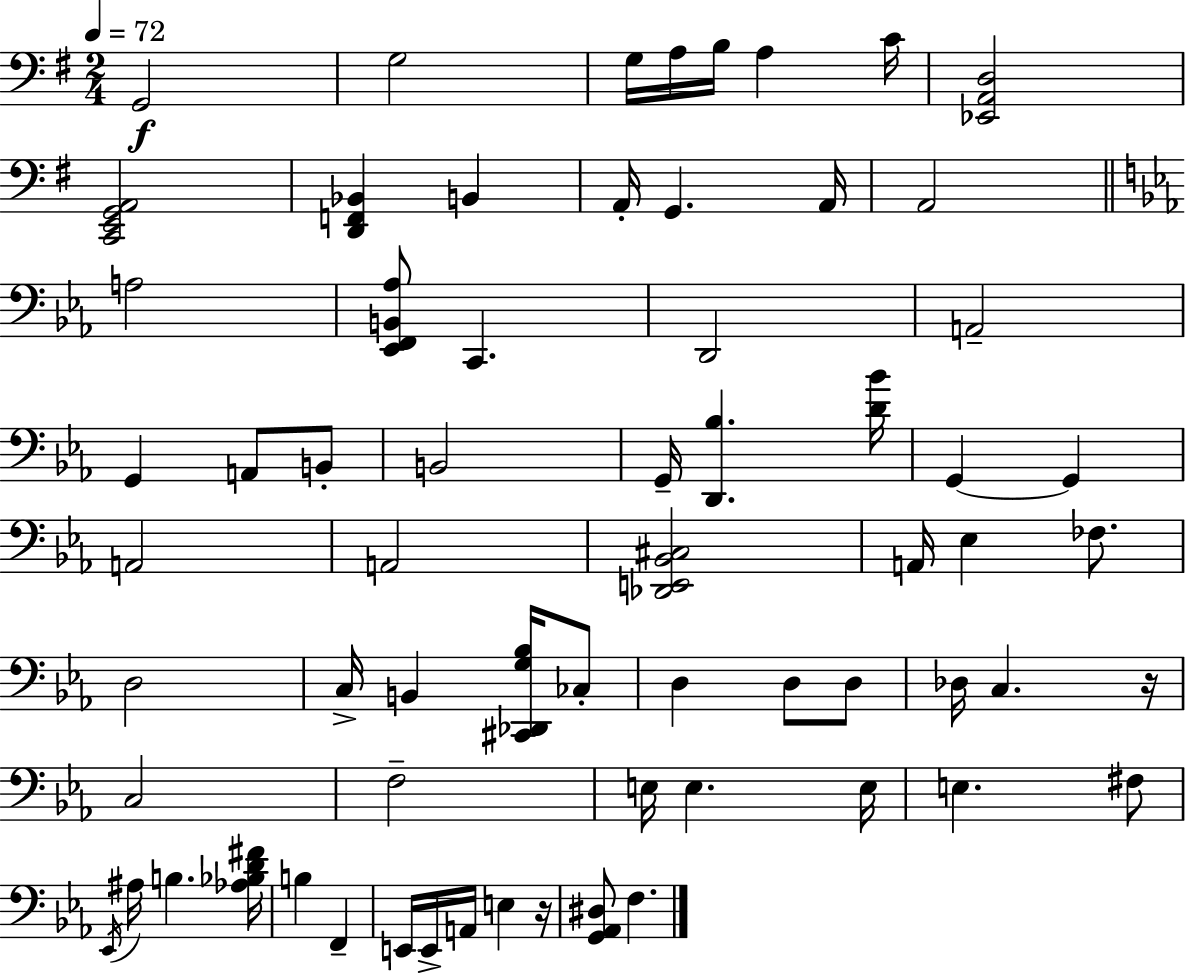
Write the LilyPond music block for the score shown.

{
  \clef bass
  \numericTimeSignature
  \time 2/4
  \key g \major
  \tempo 4 = 72
  g,2\f | g2 | g16 a16 b16 a4 c'16 | <ees, a, d>2 | \break <c, e, g, a,>2 | <d, f, bes,>4 b,4 | a,16-. g,4. a,16 | a,2 | \break \bar "||" \break \key c \minor a2 | <ees, f, b, aes>8 c,4. | d,2 | a,2-- | \break g,4 a,8 b,8-. | b,2 | g,16-- <d, bes>4. <d' bes'>16 | g,4~ g,4 | \break a,2 | a,2 | <des, e, bes, cis>2 | a,16 ees4 fes8. | \break d2 | c16-> b,4 <cis, des, g bes>16 ces8-. | d4 d8 d8 | des16 c4. r16 | \break c2 | f2-- | e16 e4. e16 | e4. fis8 | \break \acciaccatura { ees,16 } ais16 b4. <aes bes d' fis'>16 | b4 f,4-- | e,16 e,16-> a,16 e4 r16 | <g, aes, dis>8 f4. | \break \bar "|."
}